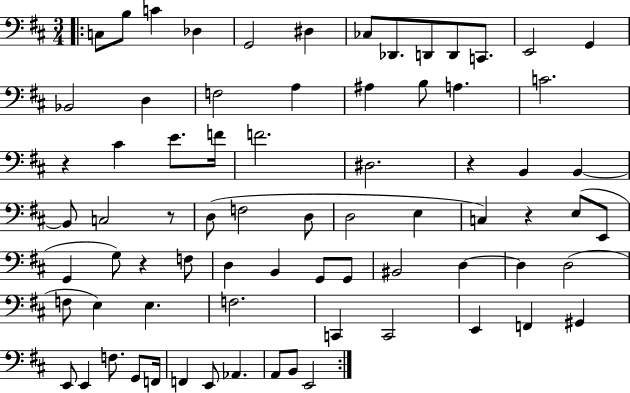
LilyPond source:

{
  \clef bass
  \numericTimeSignature
  \time 3/4
  \key d \major
  \repeat volta 2 { \bar ".|:" c8 b8 c'4 des4 | g,2 dis4 | ces8 des,8. d,8 d,8 c,8. | e,2 g,4 | \break bes,2 d4 | f2 a4 | ais4 b8 a4. | c'2. | \break r4 cis'4 e'8. f'16 | f'2. | dis2. | r4 b,4 b,4~ | \break b,8 c2 r8 | d8( f2 d8 | d2 e4 | c4) r4 e8( e,8 | \break g,4 g8) r4 f8 | d4 b,4 g,8 g,8 | bis,2 d4~ | d4 d2( | \break f8 e4) e4. | f2. | c,4 c,2 | e,4 f,4 gis,4 | \break e,8 e,4 f8. g,8 f,16 | f,4 e,8 aes,4. | a,8 b,8 e,2 | }
}